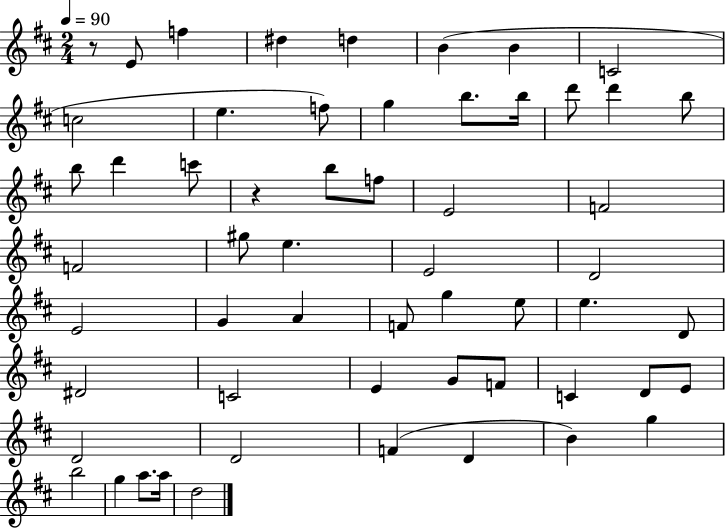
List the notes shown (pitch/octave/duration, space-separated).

R/e E4/e F5/q D#5/q D5/q B4/q B4/q C4/h C5/h E5/q. F5/e G5/q B5/e. B5/s D6/e D6/q B5/e B5/e D6/q C6/e R/q B5/e F5/e E4/h F4/h F4/h G#5/e E5/q. E4/h D4/h E4/h G4/q A4/q F4/e G5/q E5/e E5/q. D4/e D#4/h C4/h E4/q G4/e F4/e C4/q D4/e E4/e D4/h D4/h F4/q D4/q B4/q G5/q B5/h G5/q A5/e. A5/s D5/h